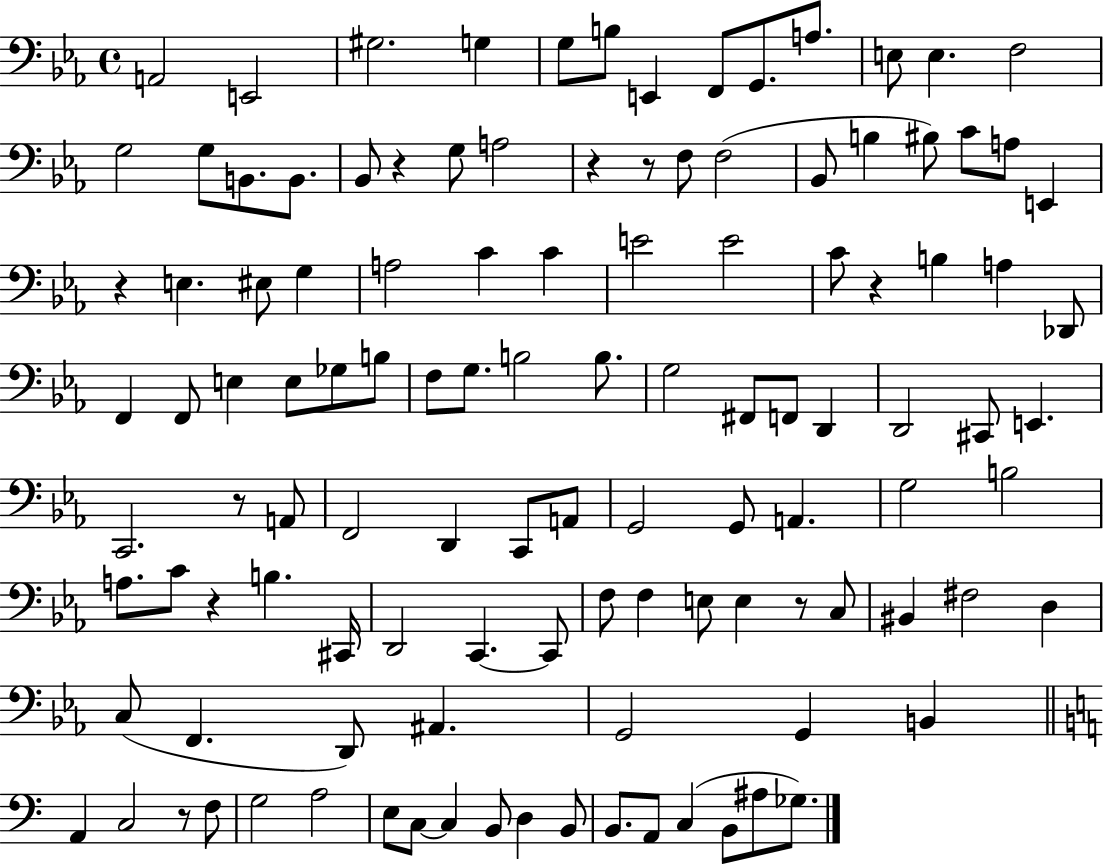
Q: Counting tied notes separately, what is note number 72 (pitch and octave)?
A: C#2